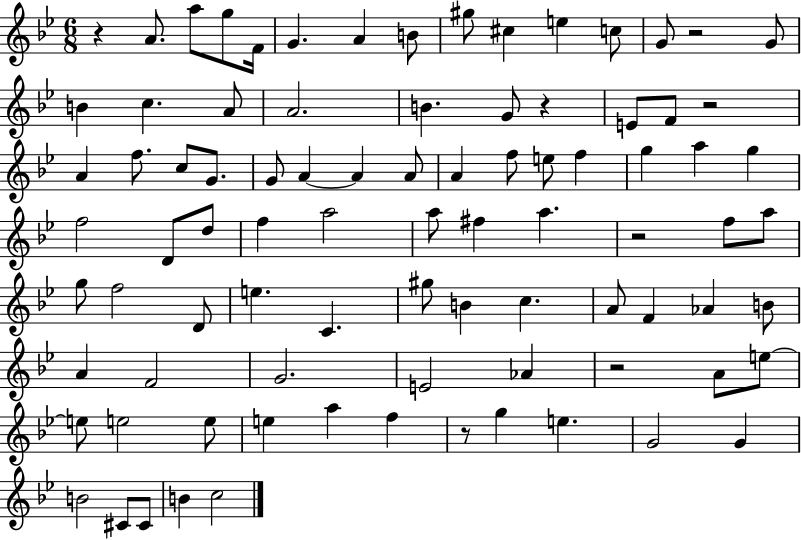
X:1
T:
M:6/8
L:1/8
K:Bb
z2 A3/2 a g F/2 | G3 A2 =B | ^g ^c2 =e2 =c | G z4 G |
=B2 c3 A | A6 | =B3 G z2 | =E F z4 |
A2 f3/2 c G3/2 | G A2- A2 A | A2 f =e f2 | g2 a2 g2 |
f4 D d | f2 a4 | a ^f2 a3 | z4 f a |
g f4 D | =e3 C3 | ^g =B2 c3 | A F2 _A2 =B |
A2 F4 | G6 | =E4 _A2 | z4 A =e- |
=e =e4 =e | =e2 a2 f2 | z g2 =e3 | G4 G2 |
=B4 ^C ^C | =B2 c4 |]